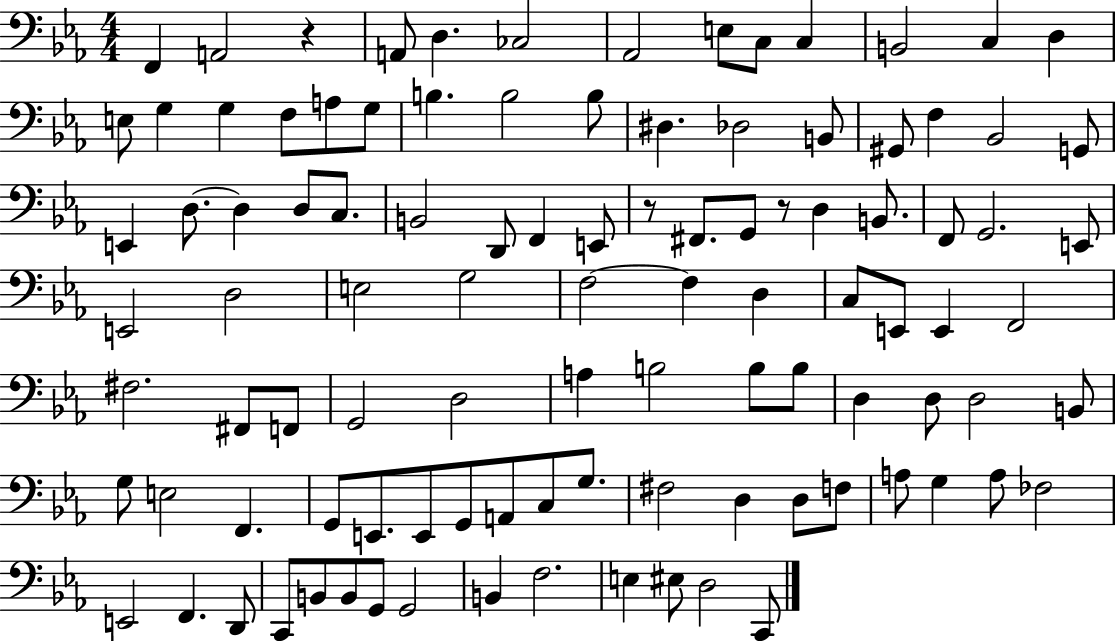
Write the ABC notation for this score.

X:1
T:
M:4/4
L:1/8
K:Eb clef=bass
F,,2 =A,,4 z2 | =A,, D,3 _C,4 | A,,4 =E, C, C,2 | =B,,4 C,2 D,2 |
=E, G,2 G,2 F, =A, G, | =B,3 =B,4 =B, | ^D,3 _D,4 =B,, | ^G,, F,2 B,,4 =G,, |
=E,,2 D,3/2- D,2 D, C,3/2 | =B,,4 D,, F,,2 =E,, | z ^F,,3/2 G,, z D,2 =B,,3/2 | F,, G,,6 =E,, |
=E,,4 D,4 | =E,4 G,4 | F,4- F,2 D,2 | C, =E,, =E,,2 F,,4 |
^F,6 ^F,, =F,, | G,,4 D,4 | =A,2 =B,4 =B, =B, | D,2 D, D,4 =B,, |
G, =E,4 F,,3 | G,, =E,,3/2 =E,, G,, =A,, C, G,3/2 | ^F,4 D,2 D, =F, | =A, G,2 =A, _F,4 |
=E,,4 F,,3 D,, | C,, =B,, =B,, G,, G,,4 | =B,,2 F,6 | =E,2 ^E, D,4 C,, |]